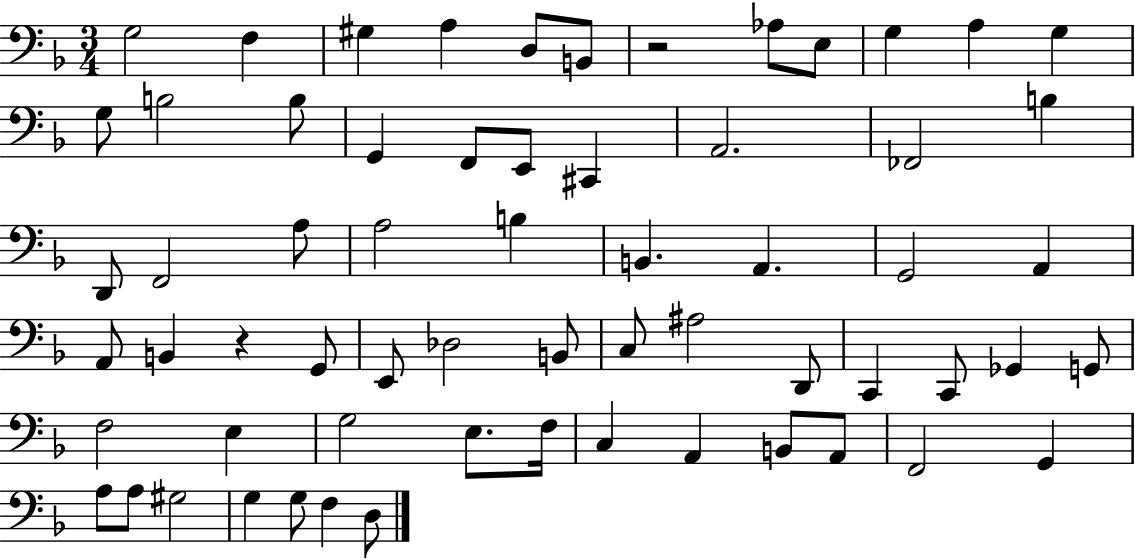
G3/h F3/q G#3/q A3/q D3/e B2/e R/h Ab3/e E3/e G3/q A3/q G3/q G3/e B3/h B3/e G2/q F2/e E2/e C#2/q A2/h. Fb2/h B3/q D2/e F2/h A3/e A3/h B3/q B2/q. A2/q. G2/h A2/q A2/e B2/q R/q G2/e E2/e Db3/h B2/e C3/e A#3/h D2/e C2/q C2/e Gb2/q G2/e F3/h E3/q G3/h E3/e. F3/s C3/q A2/q B2/e A2/e F2/h G2/q A3/e A3/e G#3/h G3/q G3/e F3/q D3/e